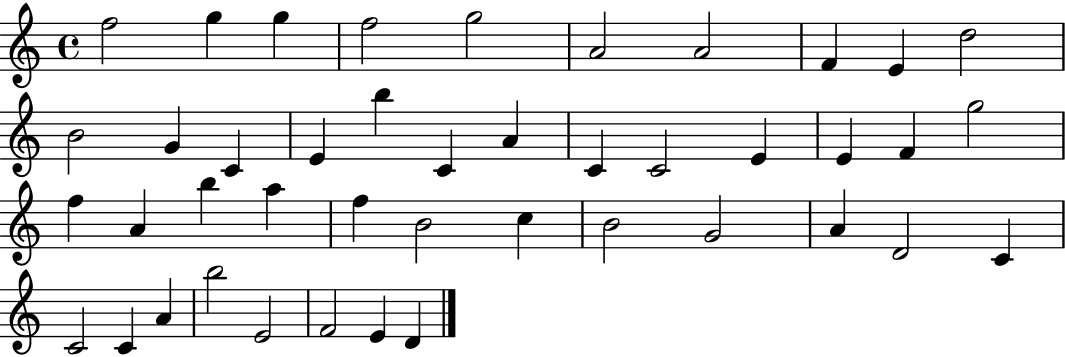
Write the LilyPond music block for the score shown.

{
  \clef treble
  \time 4/4
  \defaultTimeSignature
  \key c \major
  f''2 g''4 g''4 | f''2 g''2 | a'2 a'2 | f'4 e'4 d''2 | \break b'2 g'4 c'4 | e'4 b''4 c'4 a'4 | c'4 c'2 e'4 | e'4 f'4 g''2 | \break f''4 a'4 b''4 a''4 | f''4 b'2 c''4 | b'2 g'2 | a'4 d'2 c'4 | \break c'2 c'4 a'4 | b''2 e'2 | f'2 e'4 d'4 | \bar "|."
}